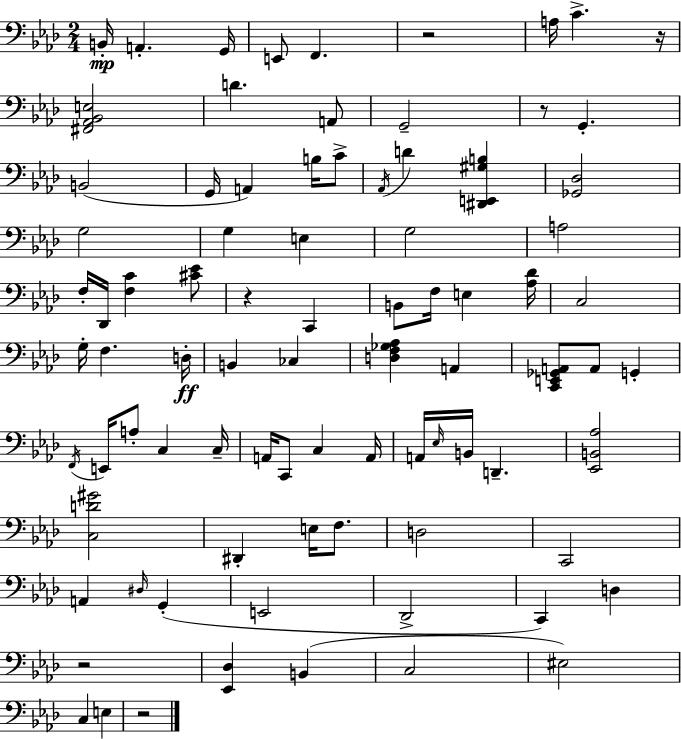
X:1
T:
M:2/4
L:1/8
K:Ab clef=bass
!mp!.=B,,/2 .=A,,3 G,,/2 | =E,, F,,3 | z4 | =A,/2 !accent!C3 z/2 |
[^F,,A,,B,,=E,]4 | =D3 =A,, | !tenuto!G,,4 | z .G,,3 |
(=B,,4 | G,,/2 =A,,2) =B,/2 !accent!C | {/A,,/2} =D2 [^D,,=E,,^G,=B,]2 | [_G,,D,]4 |
G,4 | G,2 =E,2 | G,4 | =A,4 |
.F,/2 D,,/2 [F,C]2 [^CE] | z2 C,,2 | =B,, F,/2 =E,2 [A,D]/2 | C,4 |
.G,/2 F,3 !ff!.=D,/2 | =B,,2 _C,2 | [=D,F,_G,A,]2 =A,,2 | [C,,=E,,_G,,=A,,] =A,, .=G,,2 |
{/F,,/2} =E,,/2 .=A, C,2 !tenuto!C,/2 | =A,,/2 C,, C,2 =A,,/2 | =A,,/2 {E,/2} =B,,/2 !tenuto!=D,,3 | [E,,=B,,A,]4 |
[C,=D^G]4 | .^D,,2 =E,/2 F,3/2 | =D,4 | C,,4 |
=A,,2 {^D,/2} (.G,,2 | =E,,4 | !accent!D,,4 | C,,2) =D,2 |
z4 | [E,,D,]2 (=B,,2 | C,4 | ^E,4) |
C,2 =E,2 | z4 |]